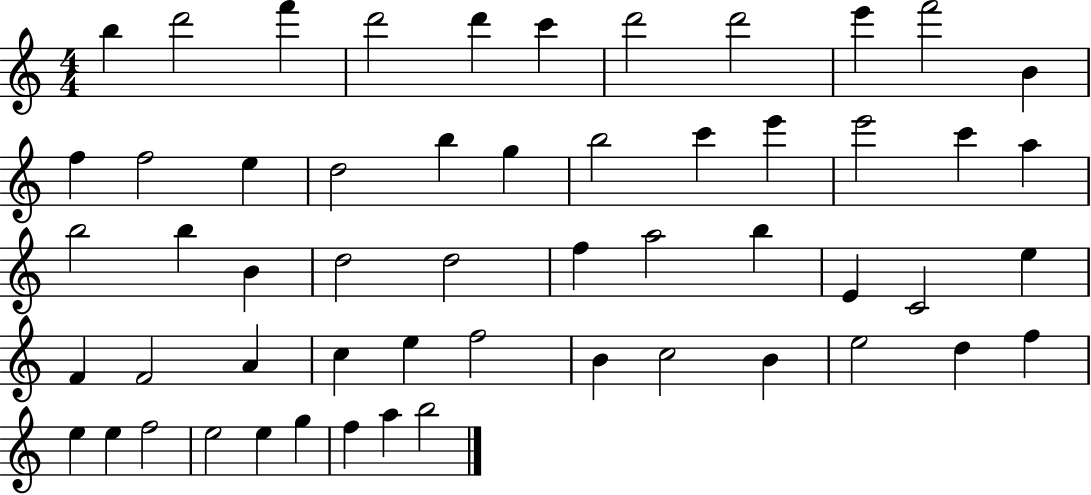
B5/q D6/h F6/q D6/h D6/q C6/q D6/h D6/h E6/q F6/h B4/q F5/q F5/h E5/q D5/h B5/q G5/q B5/h C6/q E6/q E6/h C6/q A5/q B5/h B5/q B4/q D5/h D5/h F5/q A5/h B5/q E4/q C4/h E5/q F4/q F4/h A4/q C5/q E5/q F5/h B4/q C5/h B4/q E5/h D5/q F5/q E5/q E5/q F5/h E5/h E5/q G5/q F5/q A5/q B5/h